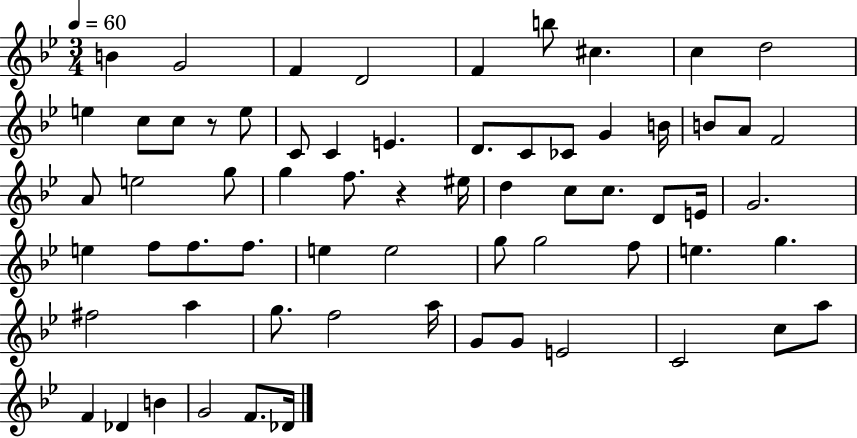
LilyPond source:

{
  \clef treble
  \numericTimeSignature
  \time 3/4
  \key bes \major
  \tempo 4 = 60
  b'4 g'2 | f'4 d'2 | f'4 b''8 cis''4. | c''4 d''2 | \break e''4 c''8 c''8 r8 e''8 | c'8 c'4 e'4. | d'8. c'8 ces'8 g'4 b'16 | b'8 a'8 f'2 | \break a'8 e''2 g''8 | g''4 f''8. r4 eis''16 | d''4 c''8 c''8. d'8 e'16 | g'2. | \break e''4 f''8 f''8. f''8. | e''4 e''2 | g''8 g''2 f''8 | e''4. g''4. | \break fis''2 a''4 | g''8. f''2 a''16 | g'8 g'8 e'2 | c'2 c''8 a''8 | \break f'4 des'4 b'4 | g'2 f'8. des'16 | \bar "|."
}